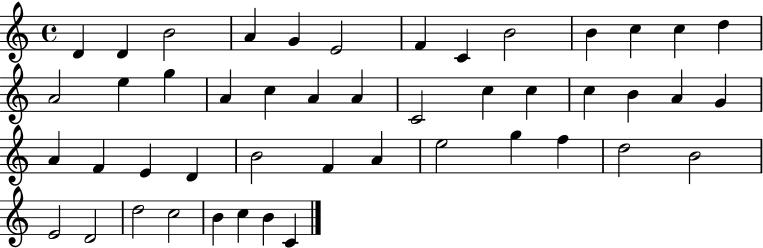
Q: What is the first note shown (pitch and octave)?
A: D4